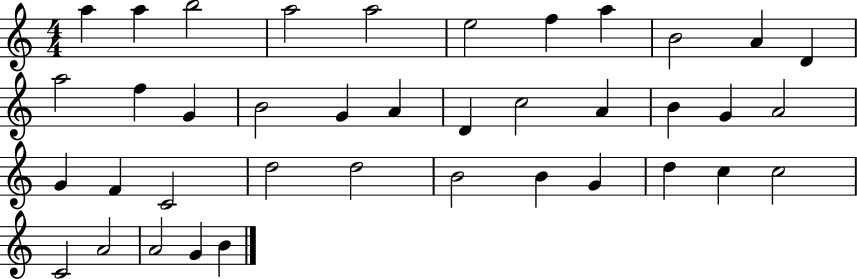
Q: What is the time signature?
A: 4/4